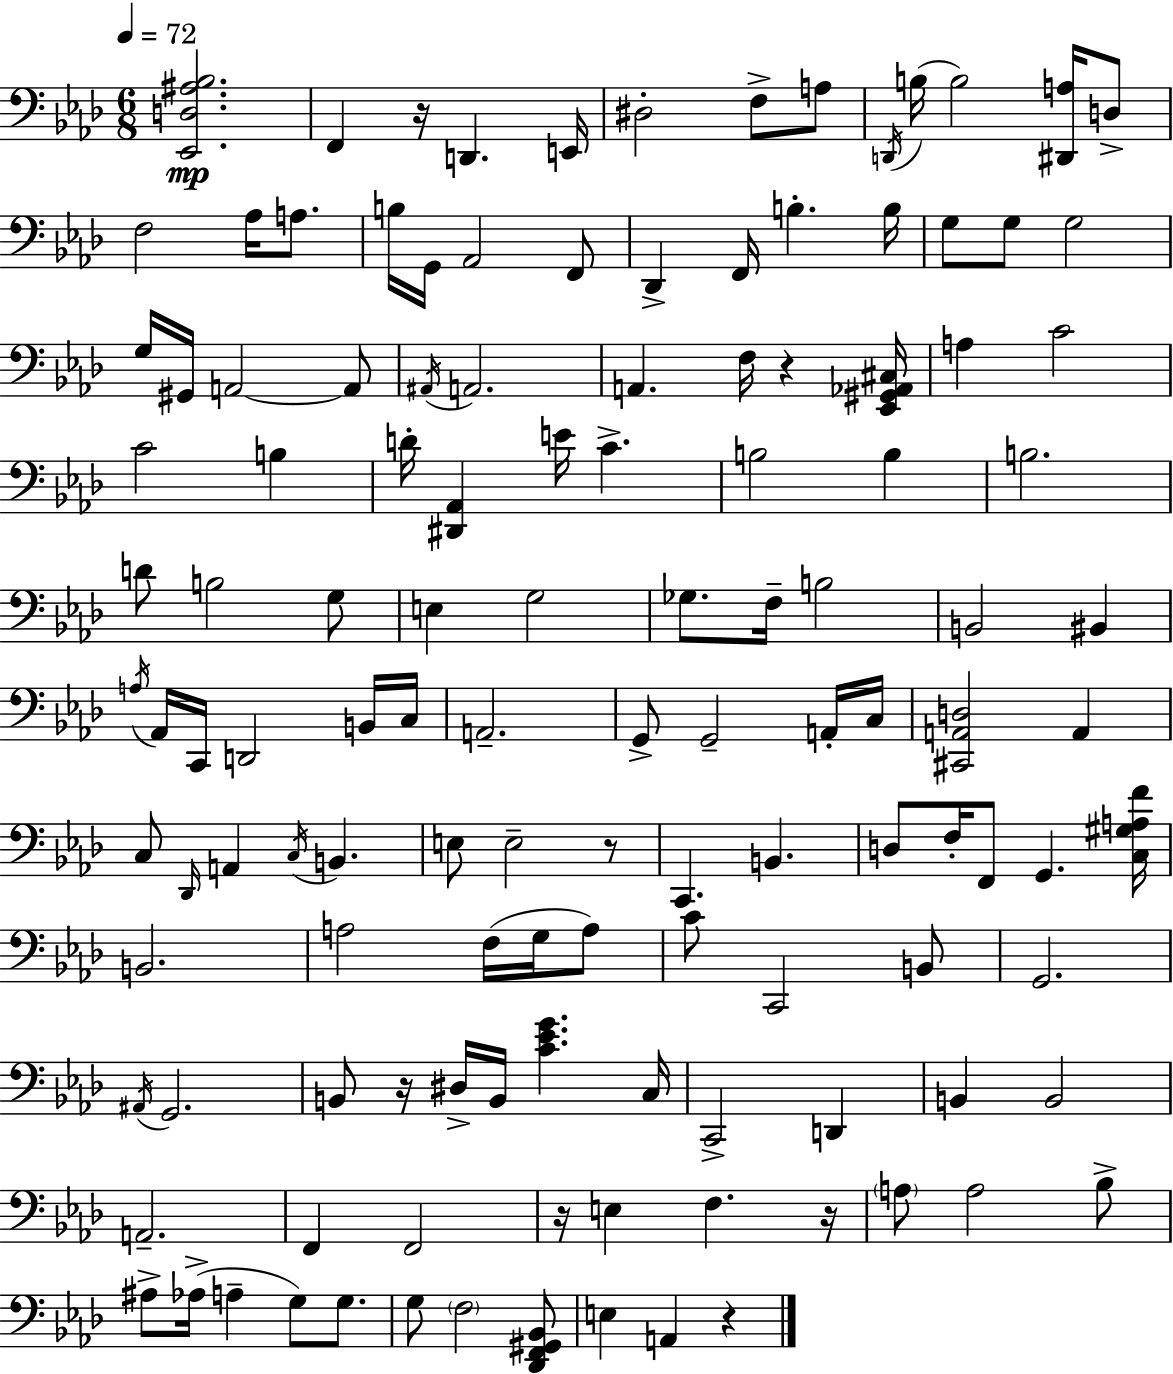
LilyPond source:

{
  \clef bass
  \numericTimeSignature
  \time 6/8
  \key f \minor
  \tempo 4 = 72
  <ees, d ais bes>2.\mp | f,4 r16 d,4. e,16 | dis2-. f8-> a8 | \acciaccatura { d,16 }( b16 b2) <dis, a>16 d8-> | \break f2 aes16 a8. | b16 g,16 aes,2 f,8 | des,4-> f,16 b4.-. b16 | g8 g8 g2 | \break g16 gis,16 a,2~ a,8 | \acciaccatura { ais,16 } a,2. | a,4. f16 r4 <ees, gis, aes, cis>16 | a4 c'2 | \break c'2 b4 | d'16-. <dis, aes,>4 e'16 c'4.-> | b2 b4 | b2. | \break d'8 b2 g8 | e4 g2 | ges8. f16-- b2 | b,2 bis,4 | \break \acciaccatura { a16 } aes,16 c,16 d,2 b,16 c16 | a,2.-- | g,8-> g,2-- a,16-. c16 | <cis, a, d>2 a,4 | \break c8 \grace { des,16 } a,4 \acciaccatura { c16 } b,4. | e8 e2-- r8 | c,4. b,4. | d8 f16-. f,8 g,4. <c gis a f'>16 | \break b,2. | a2 f16( g16 a8) | c'8 c,2 b,8 | g,2. | \break \acciaccatura { ais,16 } g,2. | b,8 r16 dis16-> b,16 <c' ees' g'>4. c16 | c,2-> d,4 | b,4 b,2 | \break a,2.-- | f,4 f,2 | r16 e4 f4. r16 | \parenthesize a8 a2 bes8-> | \break ais8-> aes16->( a4-- g8) g8. | g8 \parenthesize f2 <des, f, gis, bes,>8 | e4 a,4 r4 | \bar "|."
}